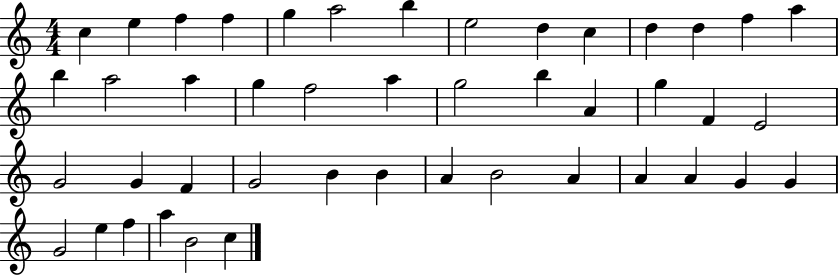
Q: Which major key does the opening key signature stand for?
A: C major